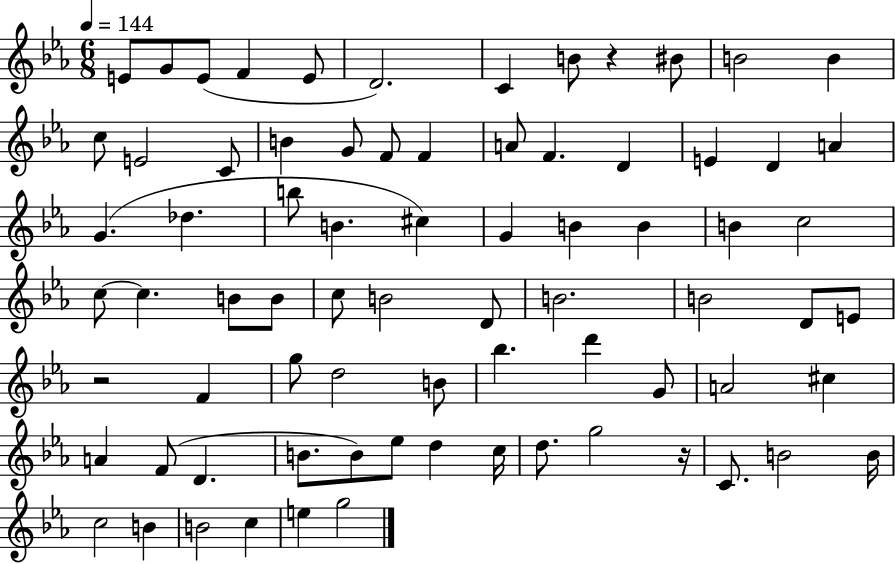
{
  \clef treble
  \numericTimeSignature
  \time 6/8
  \key ees \major
  \tempo 4 = 144
  e'8 g'8 e'8( f'4 e'8 | d'2.) | c'4 b'8 r4 bis'8 | b'2 b'4 | \break c''8 e'2 c'8 | b'4 g'8 f'8 f'4 | a'8 f'4. d'4 | e'4 d'4 a'4 | \break g'4.( des''4. | b''8 b'4. cis''4) | g'4 b'4 b'4 | b'4 c''2 | \break c''8~ c''4. b'8 b'8 | c''8 b'2 d'8 | b'2. | b'2 d'8 e'8 | \break r2 f'4 | g''8 d''2 b'8 | bes''4. d'''4 g'8 | a'2 cis''4 | \break a'4 f'8( d'4. | b'8. b'8) ees''8 d''4 c''16 | d''8. g''2 r16 | c'8. b'2 b'16 | \break c''2 b'4 | b'2 c''4 | e''4 g''2 | \bar "|."
}